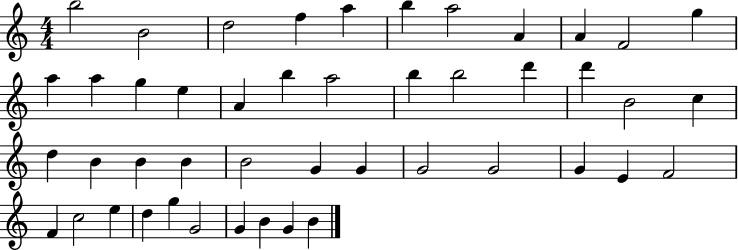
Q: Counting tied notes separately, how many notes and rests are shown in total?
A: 46